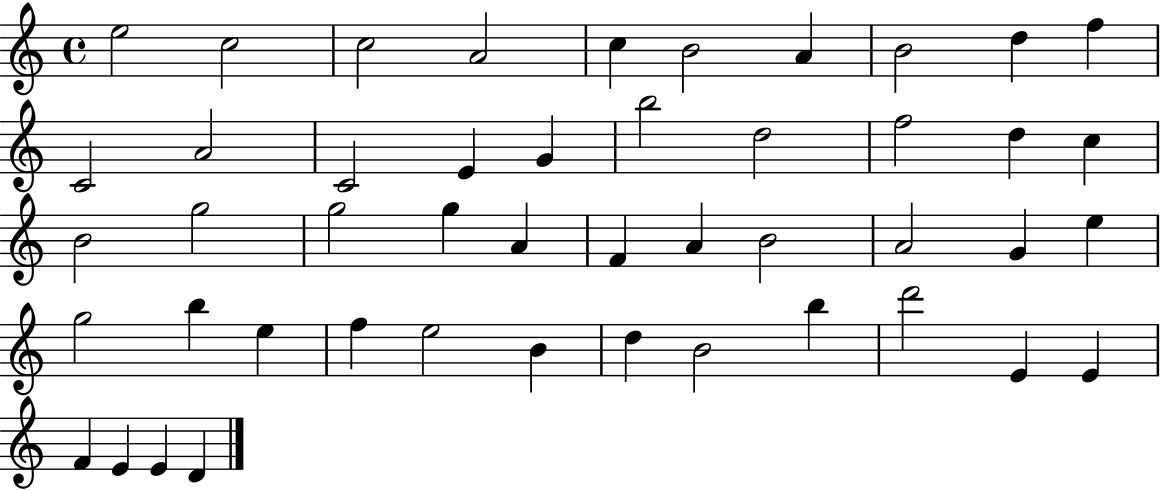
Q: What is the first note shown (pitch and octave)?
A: E5